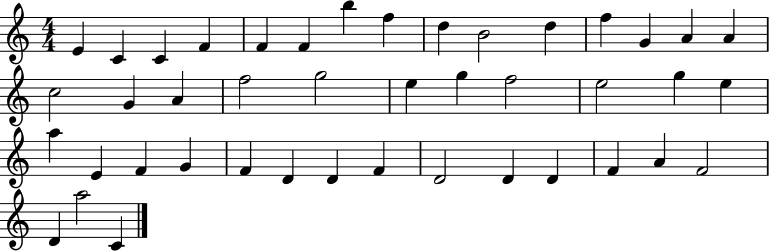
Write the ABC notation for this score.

X:1
T:
M:4/4
L:1/8
K:C
E2 C2 C2 F2 | F2 F2 b2 f2 | d2 B4 d2 | f2 G2 A2 A2 |
c4 G2 A2 | f4 g4 | e2 g2 f4 | e4 g2 e2 |
a2 E2 F2 G2 | F2 D2 D2 F2 | D4 D2 D2 | F2 A2 F4 |
D2 a4 C2 |]